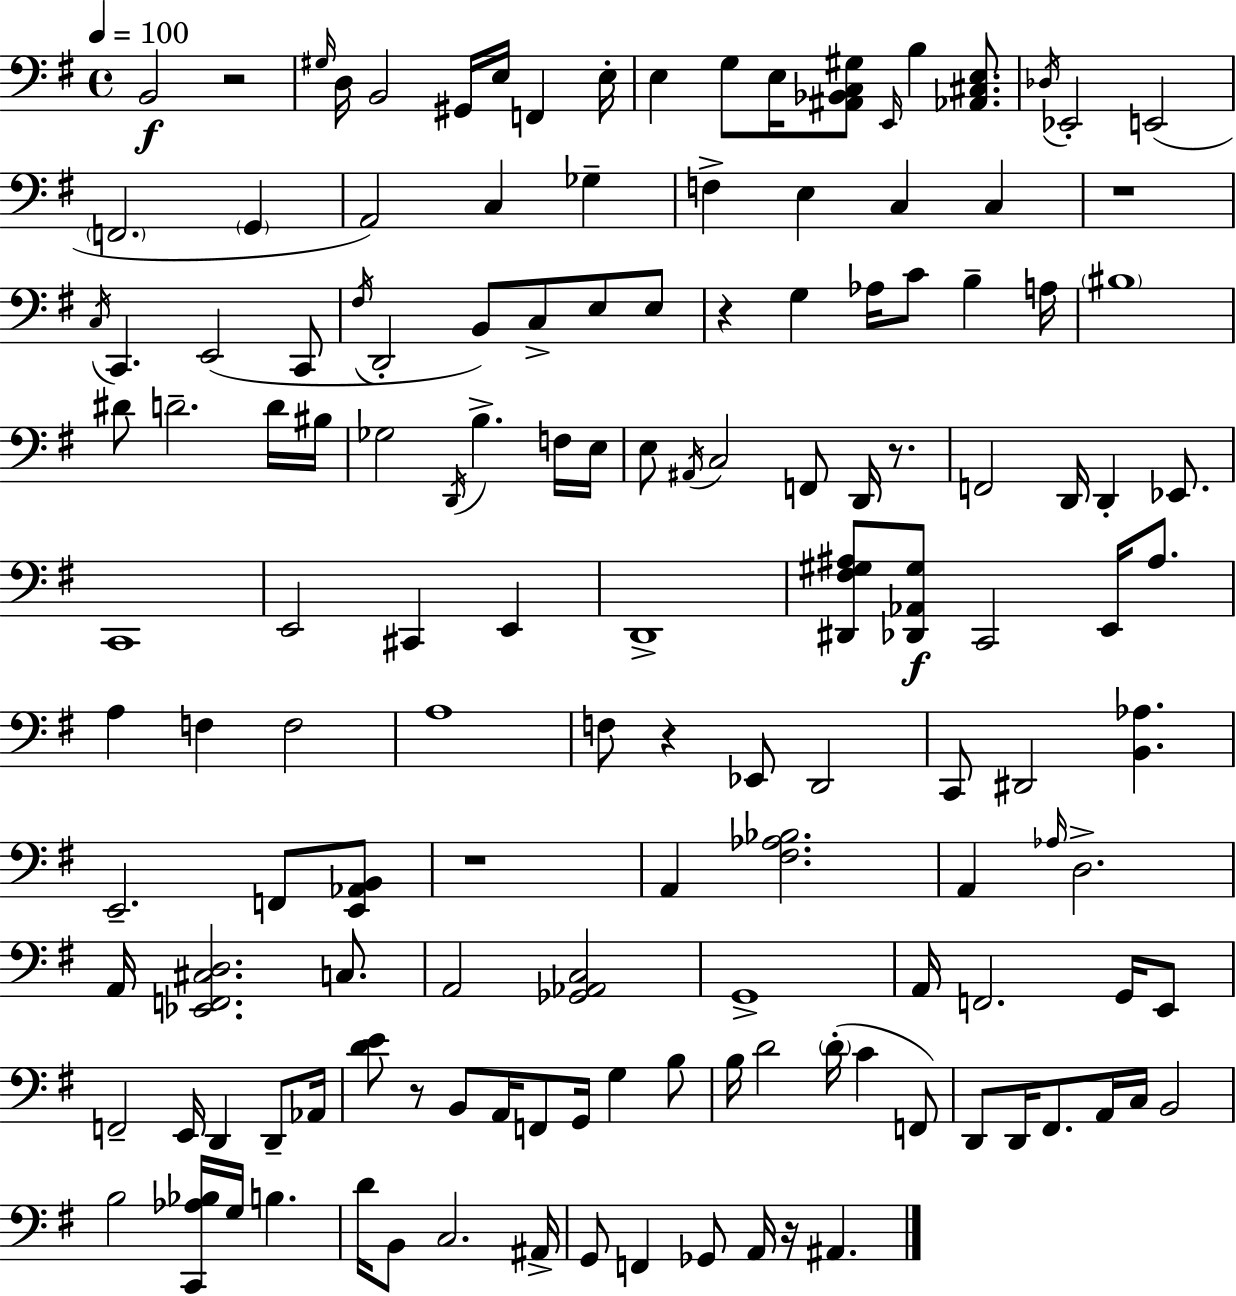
{
  \clef bass
  \time 4/4
  \defaultTimeSignature
  \key e \minor
  \tempo 4 = 100
  b,2\f r2 | \grace { gis16 } d16 b,2 gis,16 e16 f,4 e16-. | e4 g8 e16 <ais, bes, c gis>8 \grace { e,16 } b4 <aes, cis e>8. | \acciaccatura { des16 } ees,2-. e,2( | \break \parenthesize f,2. \parenthesize g,4 | a,2) c4 ges4-- | f4-> e4 c4 c4 | r1 | \break \acciaccatura { c16 } c,4. e,2( c,8 | \acciaccatura { fis16 } d,2-. b,8) c8-> e8 e8 | r4 g4 aes16 c'8 b4-- a16 | \parenthesize bis1 | \break dis'8 d'2.-- d'16 bis16 | ges2 \acciaccatura { d,16 } b4.-> f16 e16 | e8 \acciaccatura { ais,16 } c2 f,8 d,16 r8. | f,2 d,16 d,4-. ees,8. | \break c,1 | e,2 cis,4 e,4 | d,1-> | <dis, fis gis ais>8 <des, aes, gis>8\f c,2 e,16 ais8. | \break a4 f4 f2 | a1 | f8 r4 ees,8 d,2 | c,8 dis,2 <b, aes>4. | \break e,2.-- f,8 <e, aes, b,>8 | r1 | a,4 <fis aes bes>2. | a,4 \grace { aes16 } d2.-> | \break a,16 <ees, f, cis d>2. c8. | a,2 <ges, aes, c>2 | g,1-> | a,16 f,2. g,16 e,8 | \break f,2-- e,16 d,4 d,8-- aes,16 | <d' e'>8 r8 b,8 a,16 f,8 g,16 g4 b8 | b16 d'2 \parenthesize d'16-.( c'4 f,8) | d,8 d,16 fis,8. a,16 c16 b,2 | \break b2 <c, aes bes>16 g16 b4. | d'16 b,8 c2. ais,16-> | g,8 f,4 ges,8 a,16 r16 ais,4. | \bar "|."
}